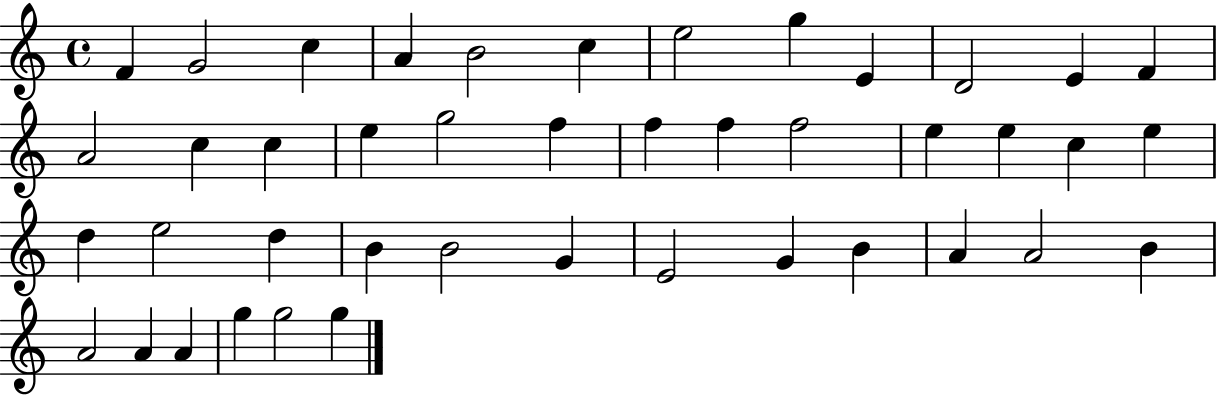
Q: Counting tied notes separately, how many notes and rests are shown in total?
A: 43